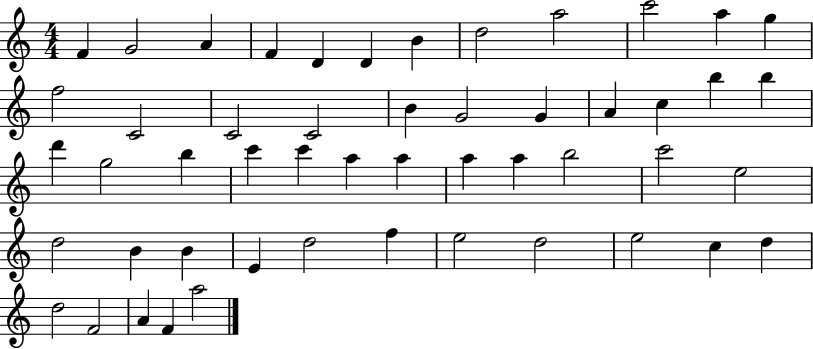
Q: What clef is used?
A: treble